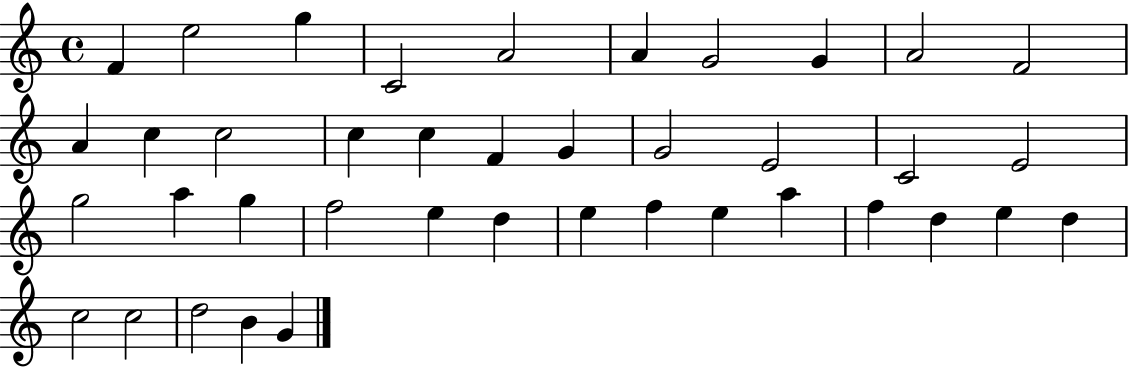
F4/q E5/h G5/q C4/h A4/h A4/q G4/h G4/q A4/h F4/h A4/q C5/q C5/h C5/q C5/q F4/q G4/q G4/h E4/h C4/h E4/h G5/h A5/q G5/q F5/h E5/q D5/q E5/q F5/q E5/q A5/q F5/q D5/q E5/q D5/q C5/h C5/h D5/h B4/q G4/q